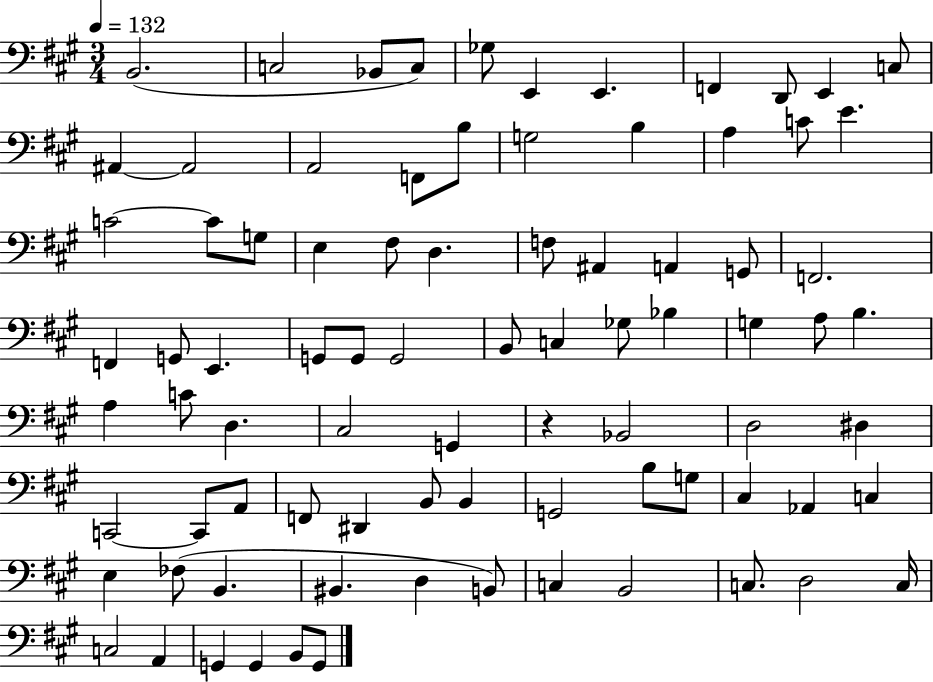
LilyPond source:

{
  \clef bass
  \numericTimeSignature
  \time 3/4
  \key a \major
  \tempo 4 = 132
  b,2.( | c2 bes,8 c8) | ges8 e,4 e,4. | f,4 d,8 e,4 c8 | \break ais,4~ ais,2 | a,2 f,8 b8 | g2 b4 | a4 c'8 e'4. | \break c'2~ c'8 g8 | e4 fis8 d4. | f8 ais,4 a,4 g,8 | f,2. | \break f,4 g,8 e,4. | g,8 g,8 g,2 | b,8 c4 ges8 bes4 | g4 a8 b4. | \break a4 c'8 d4. | cis2 g,4 | r4 bes,2 | d2 dis4 | \break c,2~ c,8 a,8 | f,8 dis,4 b,8 b,4 | g,2 b8 g8 | cis4 aes,4 c4 | \break e4 fes8( b,4. | bis,4. d4 b,8) | c4 b,2 | c8. d2 c16 | \break c2 a,4 | g,4 g,4 b,8 g,8 | \bar "|."
}